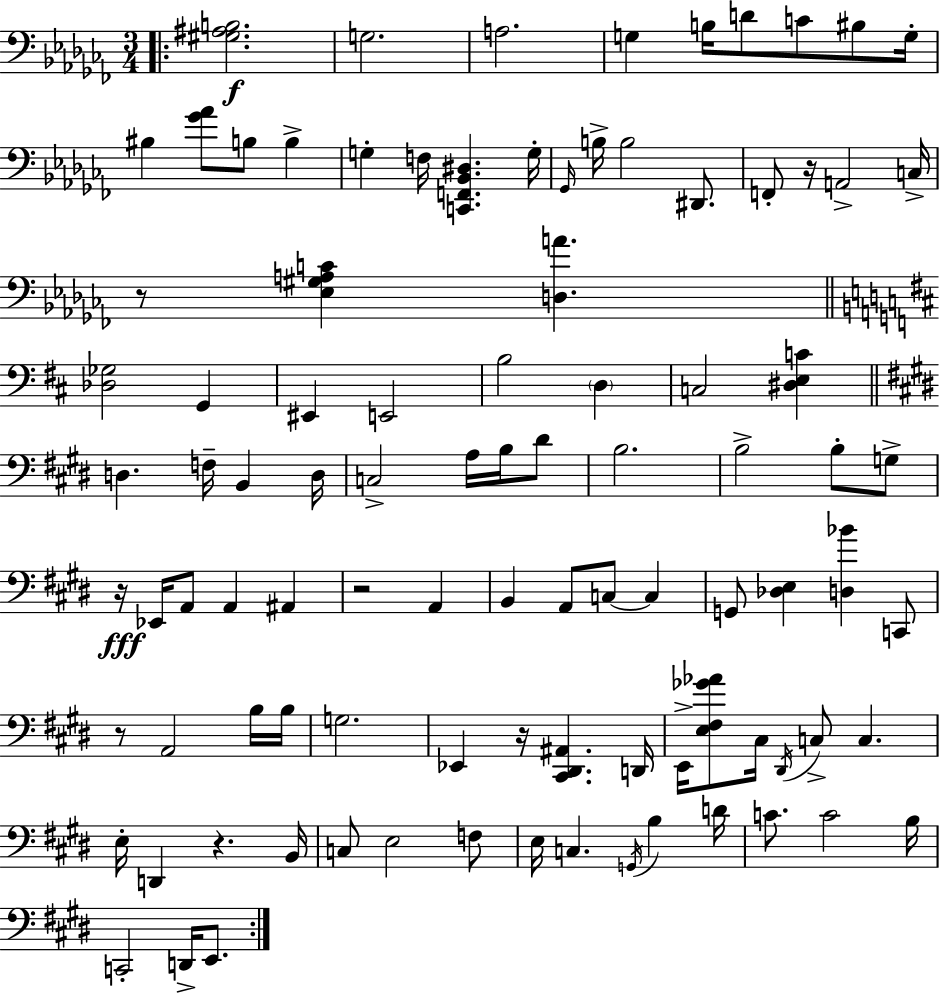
[G#3,A#3,B3]/h. G3/h. A3/h. G3/q B3/s D4/e C4/e B#3/e G3/s B#3/q [Gb4,Ab4]/e B3/e B3/q G3/q F3/s [C2,F2,Bb2,D#3]/q. G3/s {Gb2/s} B3/s B3/h D#2/e. F2/e R/s A2/h C3/s R/e [Eb3,G#3,A3,C4]/q [D3,A4]/q. [Db3,Gb3]/h G2/q E#2/q E2/h B3/h D3/q C3/h [D#3,E3,C4]/q D3/q. F3/s B2/q D3/s C3/h A3/s B3/s D#4/e B3/h. B3/h B3/e G3/e R/s Eb2/s A2/e A2/q A#2/q R/h A2/q B2/q A2/e C3/e C3/q G2/e [Db3,E3]/q [D3,Bb4]/q C2/e R/e A2/h B3/s B3/s G3/h. Eb2/q R/s [C#2,D#2,A#2]/q. D2/s E2/s [E3,F#3,Gb4,Ab4]/e C#3/s {D#2/s} C3/e C3/q. E3/s D2/q R/q. B2/s C3/e E3/h F3/e E3/s C3/q. {G2/s} B3/q D4/s C4/e. C4/h B3/s C2/h D2/s E2/e.